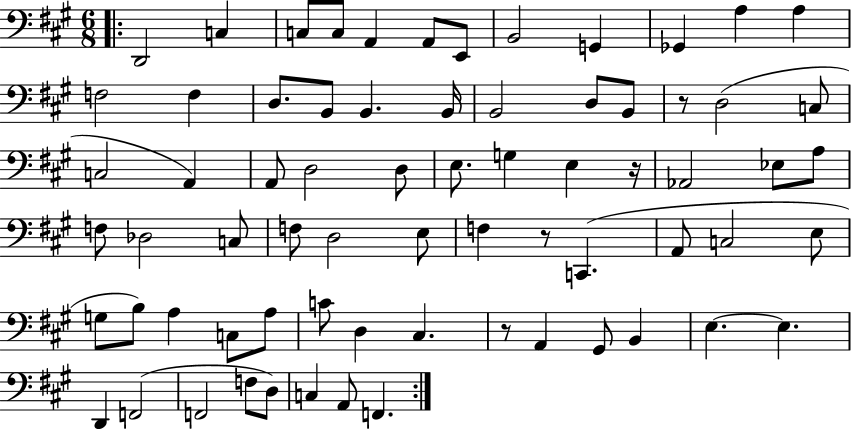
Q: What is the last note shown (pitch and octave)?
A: F2